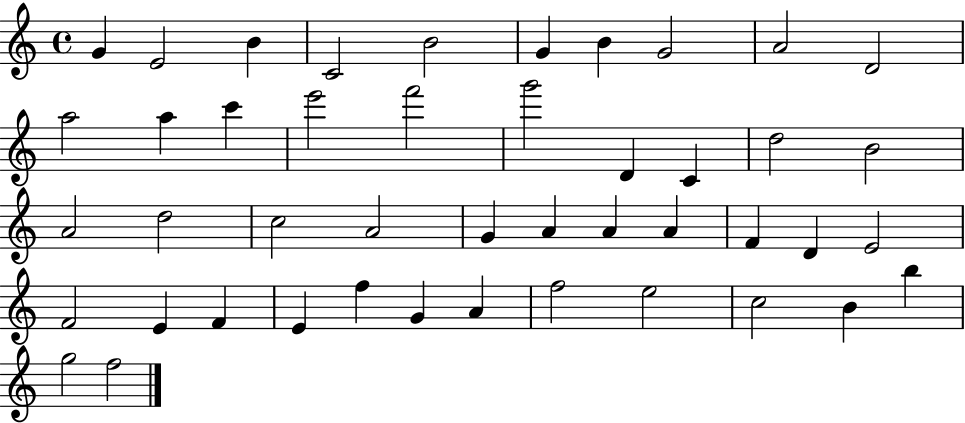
G4/q E4/h B4/q C4/h B4/h G4/q B4/q G4/h A4/h D4/h A5/h A5/q C6/q E6/h F6/h G6/h D4/q C4/q D5/h B4/h A4/h D5/h C5/h A4/h G4/q A4/q A4/q A4/q F4/q D4/q E4/h F4/h E4/q F4/q E4/q F5/q G4/q A4/q F5/h E5/h C5/h B4/q B5/q G5/h F5/h